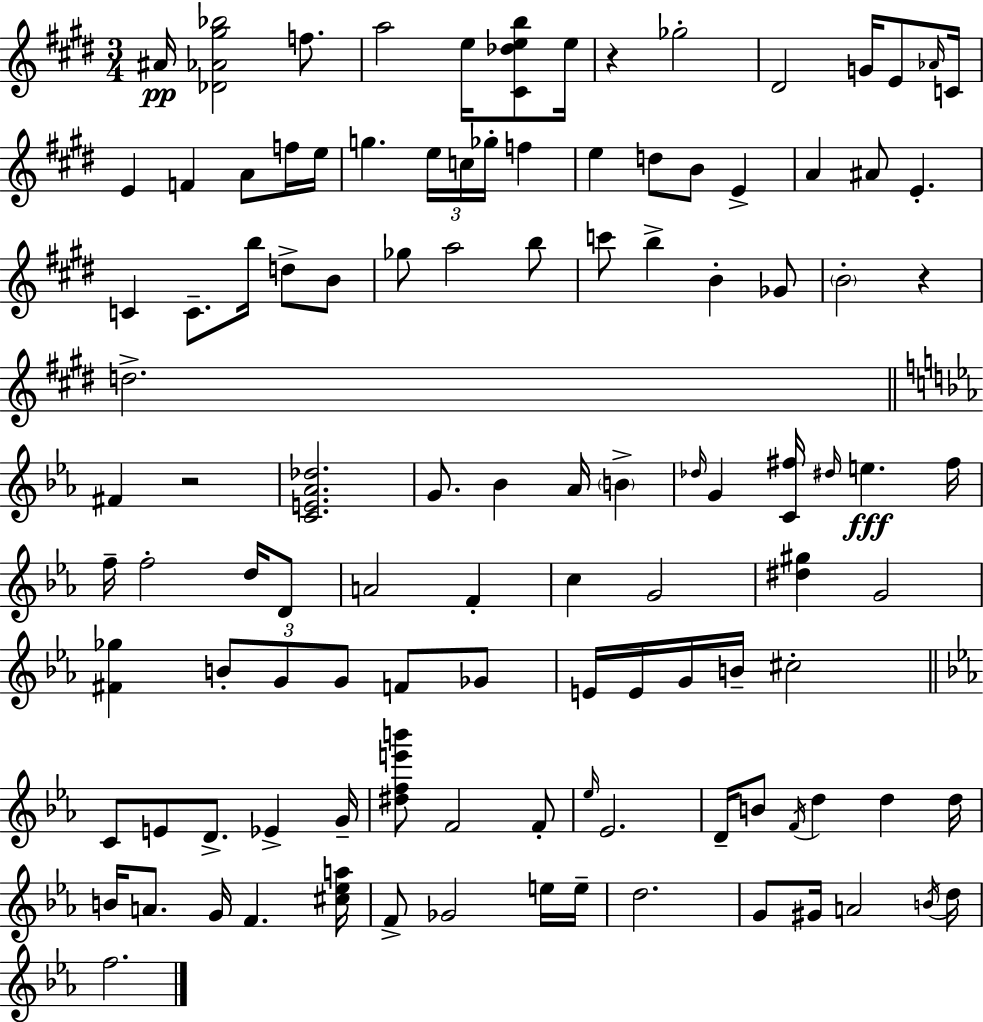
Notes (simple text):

A#4/s [Db4,Ab4,G#5,Bb5]/h F5/e. A5/h E5/s [C#4,Db5,E5,B5]/e E5/s R/q Gb5/h D#4/h G4/s E4/e {Ab4/s} C4/s E4/q F4/q A4/e F5/s E5/s G5/q. 3(E5/s C5/s Gb5/s) F5/q E5/q D5/e B4/e E4/q A4/q A#4/e E4/q. C4/q C4/e. B5/s D5/e B4/e Gb5/e A5/h B5/e C6/e B5/q B4/q Gb4/e B4/h R/q D5/h. F#4/q R/h [C4,E4,Ab4,Db5]/h. G4/e. Bb4/q Ab4/s B4/q {Db5/s} G4/q [C4,F#5]/s {D#5/s} E5/q. F#5/s F5/s F5/h D5/s D4/e A4/h F4/q C5/q G4/h [D#5,G#5]/q G4/h [F#4,Gb5]/q 3(B4/e G4/e G4/e) F4/e Gb4/e E4/s E4/s G4/s B4/s C#5/h C4/e E4/e D4/e. Eb4/q G4/s [D#5,F5,E6,B6]/e F4/h F4/e {Eb5/s} Eb4/h. D4/s B4/e {F4/s} D5/q D5/q D5/s B4/s A4/e. G4/s F4/q. [C#5,Eb5,A5]/s F4/e Gb4/h E5/s E5/s D5/h. G4/e G#4/s A4/h {B4/s} D5/s F5/h.